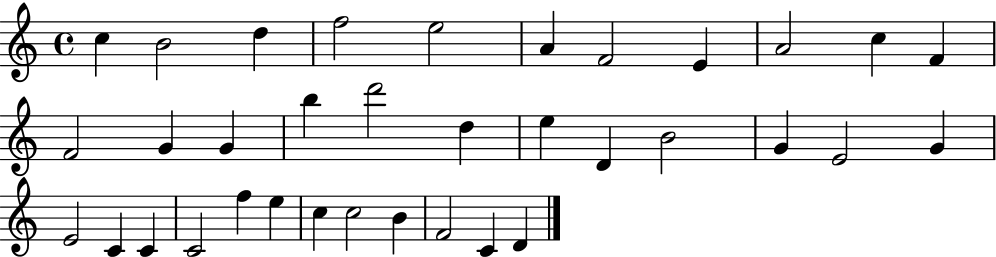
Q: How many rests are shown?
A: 0